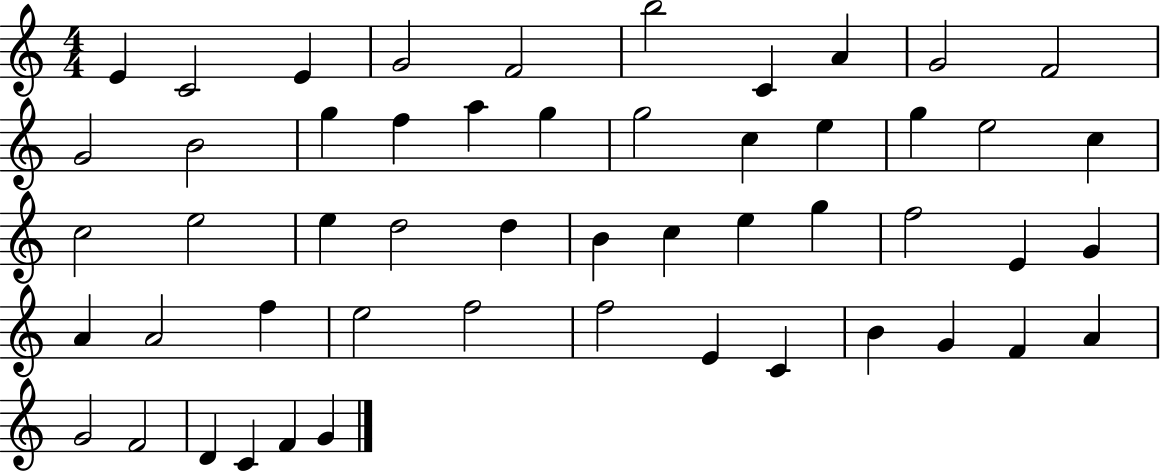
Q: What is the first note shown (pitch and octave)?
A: E4